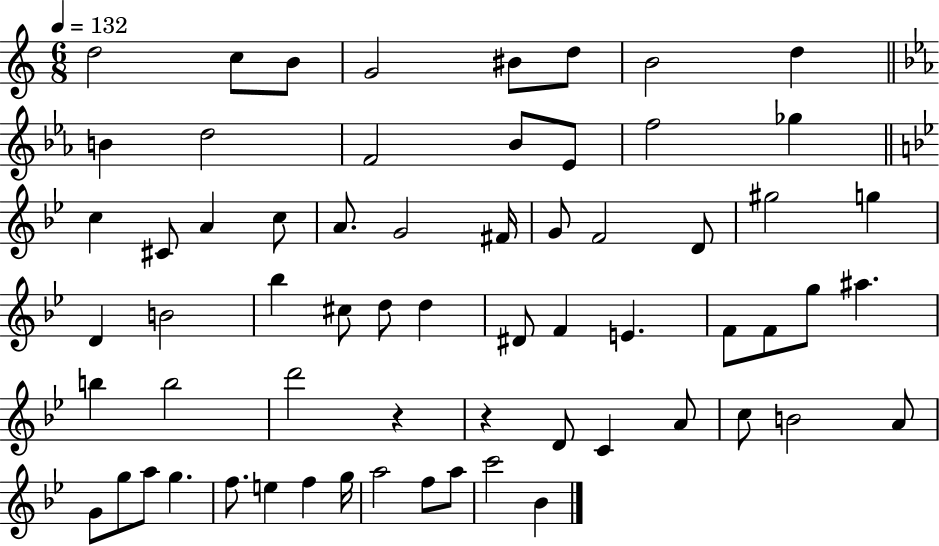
D5/h C5/e B4/e G4/h B#4/e D5/e B4/h D5/q B4/q D5/h F4/h Bb4/e Eb4/e F5/h Gb5/q C5/q C#4/e A4/q C5/e A4/e. G4/h F#4/s G4/e F4/h D4/e G#5/h G5/q D4/q B4/h Bb5/q C#5/e D5/e D5/q D#4/e F4/q E4/q. F4/e F4/e G5/e A#5/q. B5/q B5/h D6/h R/q R/q D4/e C4/q A4/e C5/e B4/h A4/e G4/e G5/e A5/e G5/q. F5/e. E5/q F5/q G5/s A5/h F5/e A5/e C6/h Bb4/q